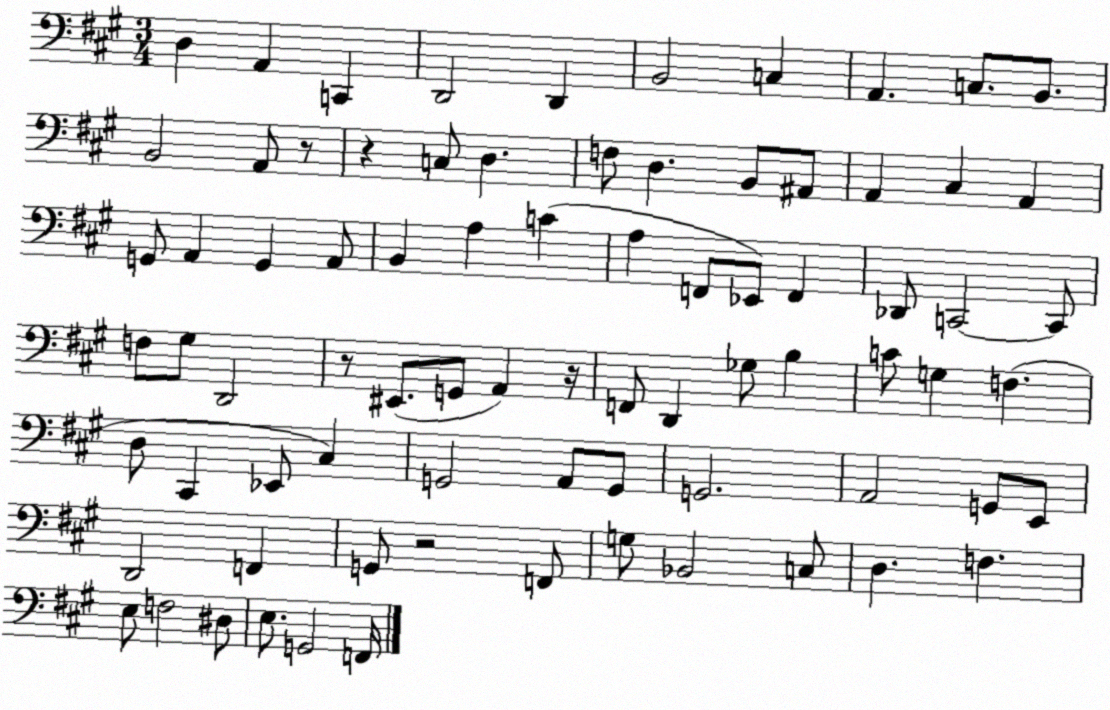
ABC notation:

X:1
T:
M:3/4
L:1/8
K:A clef=bass
D,2 A,,2 =C,,2 | D,,4 D,,2 | B,,4 =C,2 | A,,3 =C,3/2 B,,3/2 |
B,,4 A,, z | z2 =C, D,3 | =F, D,3 B,, ^A,, | A,,2 C,2 A,,2 |
=G,, A,,2 =G,,2 A,, | B,,2 A,2 (=C2 | A,2 =F,, _E,,) =F,,2 | _D,, =C,,4- =C,, |
=F, G, D,,4 | z (^E,,3/2 =G,, A,,2) z/2 | =F,, D,,2 _G, B,2 | =C =G,2 (=F,3 |
D, C,,2 _E,, C,2) | =G,,4 A,, =G,, | =G,,6 | A,,4 =G,, E,, |
D,,4 =F,,2 | =G,, z4 =F,, | =G, _B,,4 =C, | D,3 =F,3 |
E, =F,4 ^D, | E,3/2 =G,,4 =F,,/2 |]